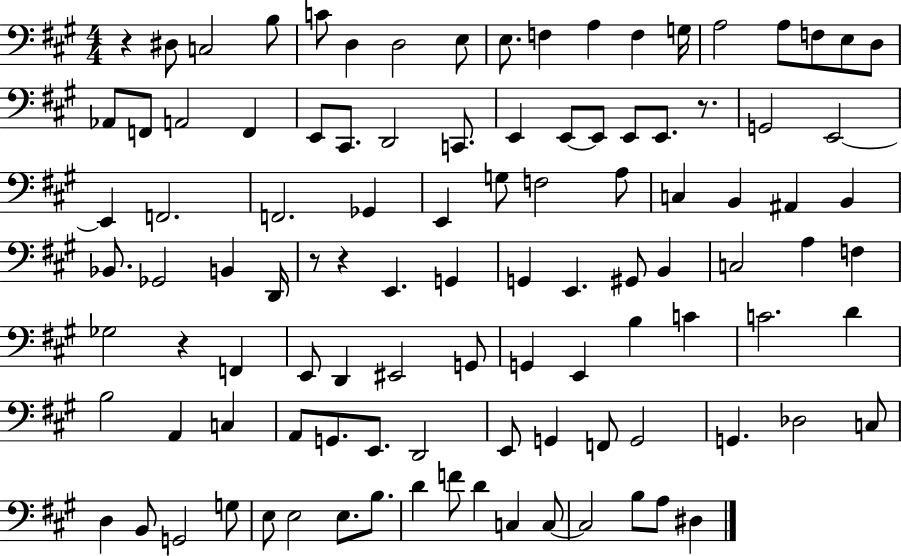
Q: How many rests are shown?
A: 5